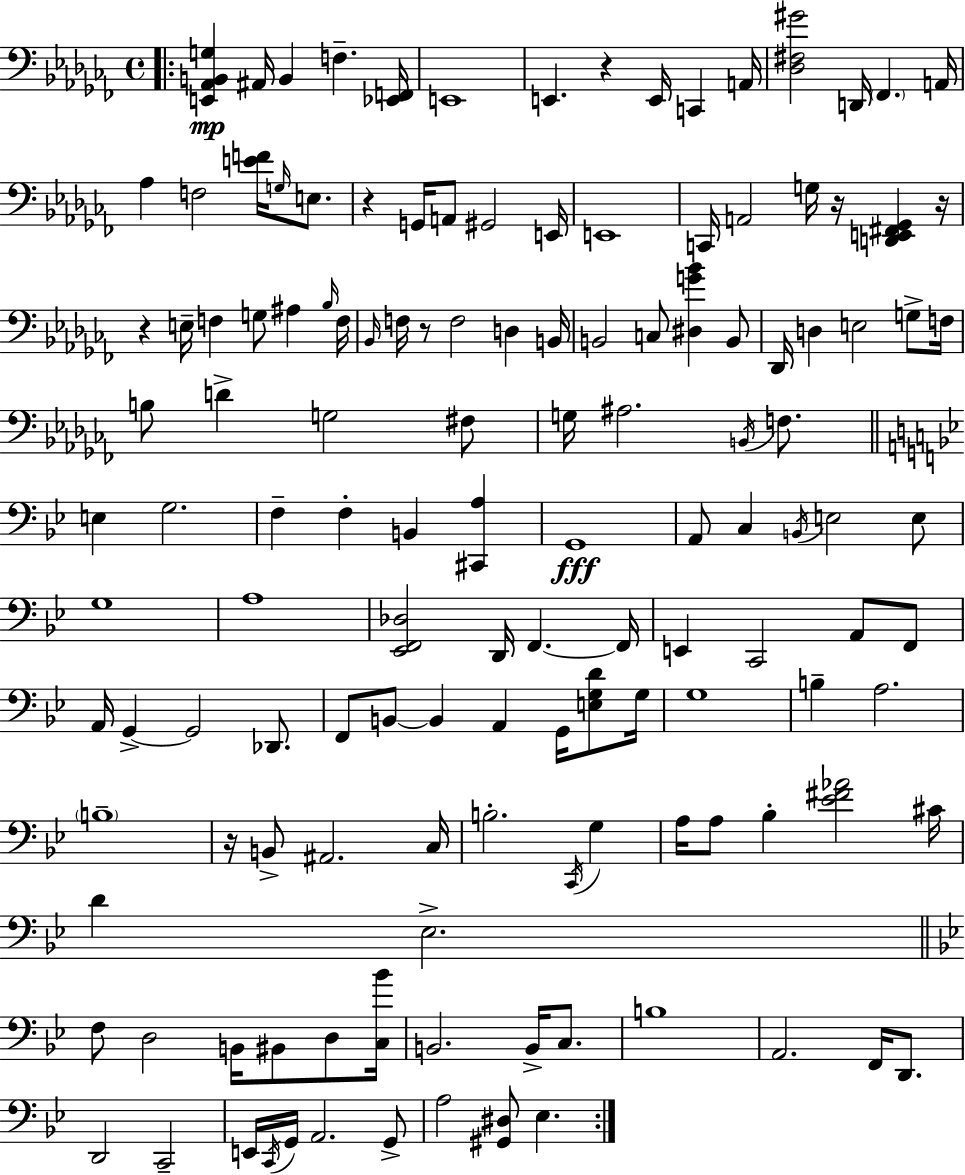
{
  \clef bass
  \time 4/4
  \defaultTimeSignature
  \key aes \minor
  \repeat volta 2 { \bar ".|:" <e, aes, b, g>4\mp ais,16 b,4 f4.-- <ees, f,>16 | e,1 | e,4. r4 e,16 c,4 a,16 | <des fis gis'>2 d,16 \parenthesize fes,4. a,16 | \break aes4 f2 <e' f'>16 \grace { g16 } e8. | r4 g,16 a,8 gis,2 e,16 | e,1 | c,16 a,2 g16 r16 <d, e, fis, ges,>4 r16 | \break r4 e16-- f4 g8 ais4 \grace { bes16 } f16 | \grace { bes,16 } f16 r8 f2 d4 b,16 | b,2 c8 <dis g' bes'>4 b,8 | des,16 d4 e2 g8-> f16 | \break b8 d'4-> g2 fis8 | g16 ais2. \acciaccatura { b,16 } f8. | \bar "||" \break \key bes \major e4 g2. | f4-- f4-. b,4 <cis, a>4 | g,1\fff | a,8 c4 \acciaccatura { b,16 } e2 e8 | \break g1 | a1 | <ees, f, des>2 d,16 f,4.~ f,16 | e,4 c,2 a,8 f,8 | \break a,16 g,4->~ g,2 des,8. | f,8 b,8~ b,4 a,4 g,16 <e g d'>8 g16 | g1 | b4-- a2. | \break \parenthesize b1-- | r16 b,8-> ais,2. c16 | b2.-. \acciaccatura { c,16 } g4 | a16 a8 bes4-. <ees' fis' aes'>2 cis'16 | \break d'4 ees2.-> | \bar "||" \break \key g \minor f8 d2 b,16 bis,8 d8 <c bes'>16 | b,2. b,16-> c8. | b1 | a,2. f,16 d,8. | \break d,2 c,2-- | e,16 \acciaccatura { c,16 } g,16 a,2. g,8-> | a2 <gis, dis>8 ees4. | }
}